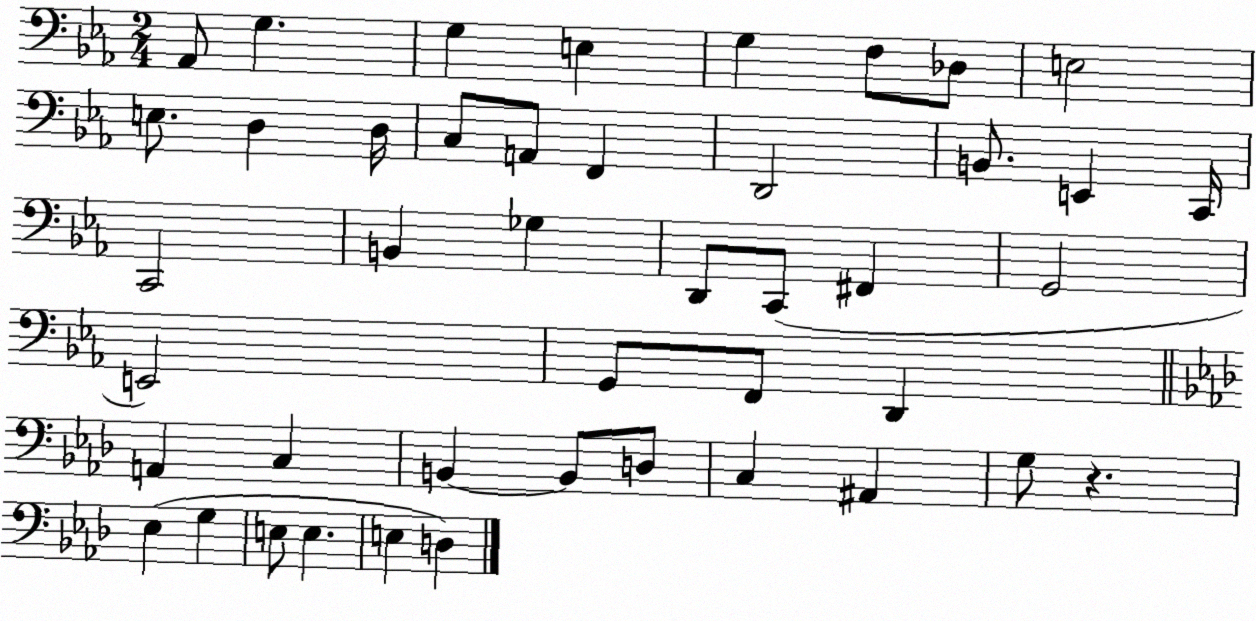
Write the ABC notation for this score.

X:1
T:
M:2/4
L:1/8
K:Eb clef=bass
A,, G,3 | G,2 =E,2 | G,2 F, _D, | =E,4 |
=E,3/2 D,2 D,/2 | C, =A,, F,,2 | D,,4 | =B,,3/2 =E,,2 C,,/2 |
C,,4 | =B,,2 _G,2 | D,, (C,, ^F,,2 | G,,4 |
=E,,4) | G,, F,, D,,2 ||
K:Ab clef=bass
=A,,2 C,2 | =B,,2- =B,, =D, | C,2 ^A,,2 | G, z3 |
(E,2 G,2 | =E, =E,3 | =E,2 =D,2) |]